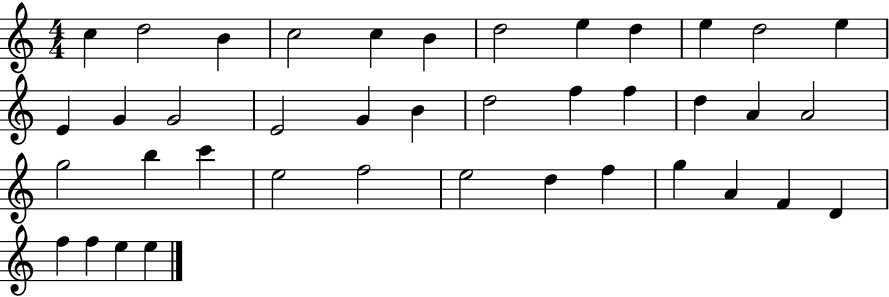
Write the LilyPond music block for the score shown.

{
  \clef treble
  \numericTimeSignature
  \time 4/4
  \key c \major
  c''4 d''2 b'4 | c''2 c''4 b'4 | d''2 e''4 d''4 | e''4 d''2 e''4 | \break e'4 g'4 g'2 | e'2 g'4 b'4 | d''2 f''4 f''4 | d''4 a'4 a'2 | \break g''2 b''4 c'''4 | e''2 f''2 | e''2 d''4 f''4 | g''4 a'4 f'4 d'4 | \break f''4 f''4 e''4 e''4 | \bar "|."
}